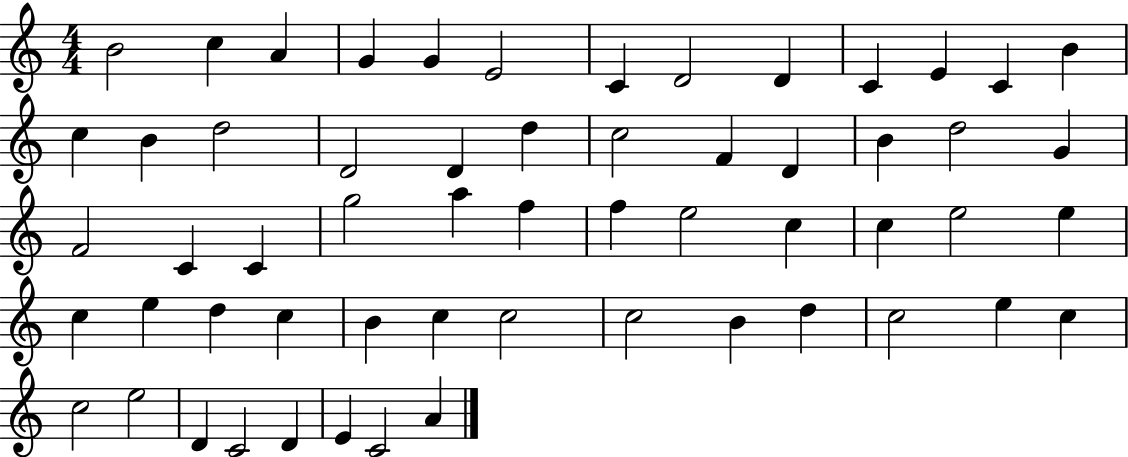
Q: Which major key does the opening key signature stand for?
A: C major